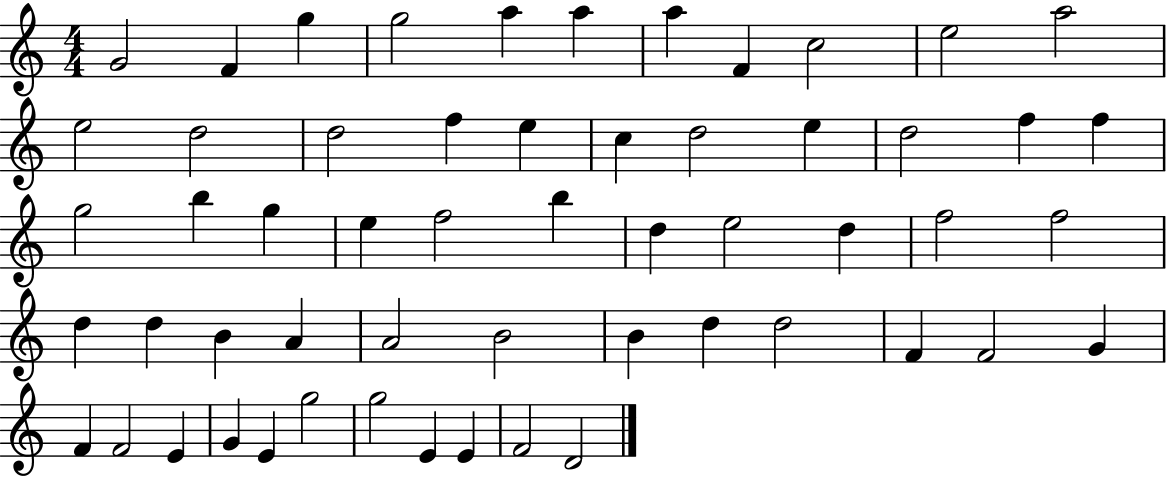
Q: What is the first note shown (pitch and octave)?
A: G4